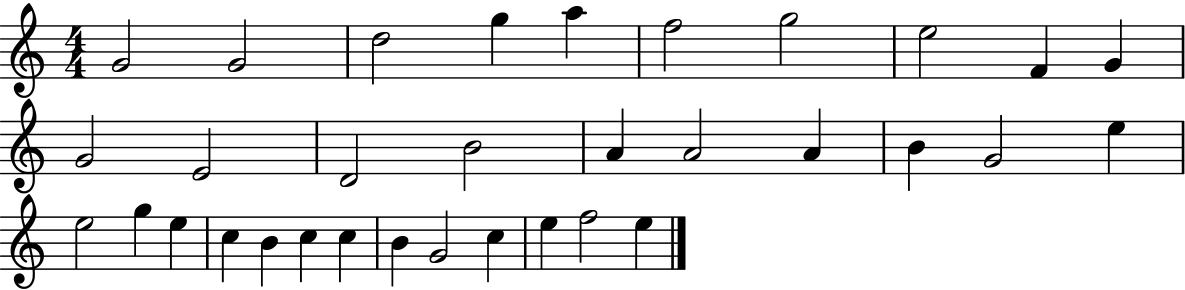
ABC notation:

X:1
T:
M:4/4
L:1/8
K:C
G4 G4 | d4 g2 a2 | f4 g4 | e4 F2 G2 |
G4 E4 | D4 B4 | A2 A4 A2 | B2 G4 e2 |
e4 g2 e2 | c2 B2 c2 c2 | B2 G4 c2 | e2 f4 e2 |]